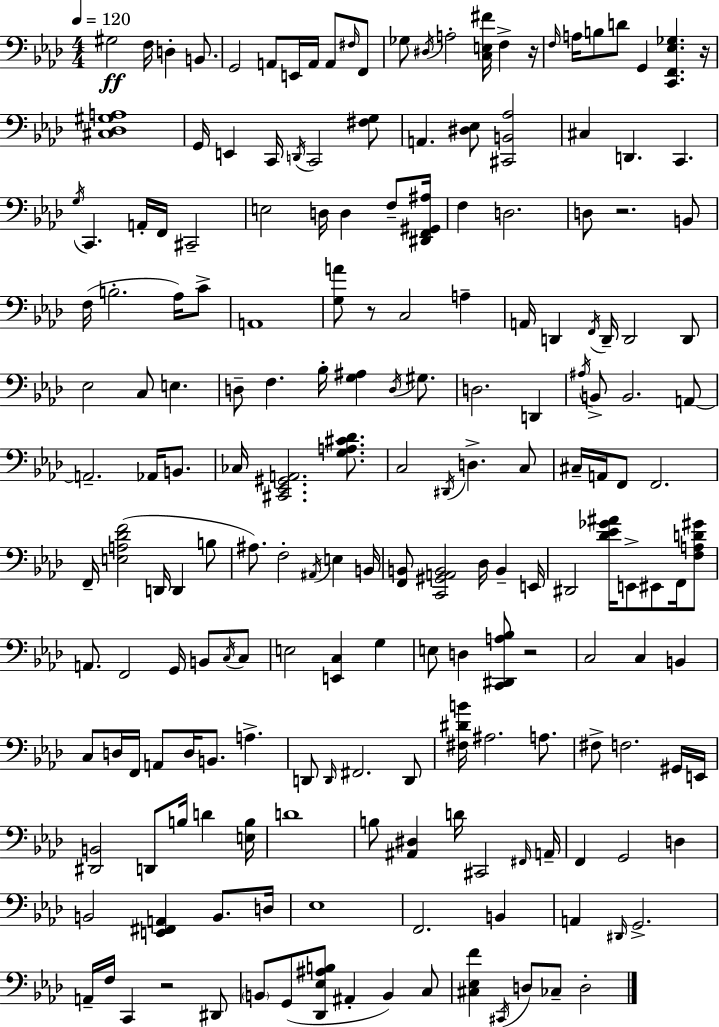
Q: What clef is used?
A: bass